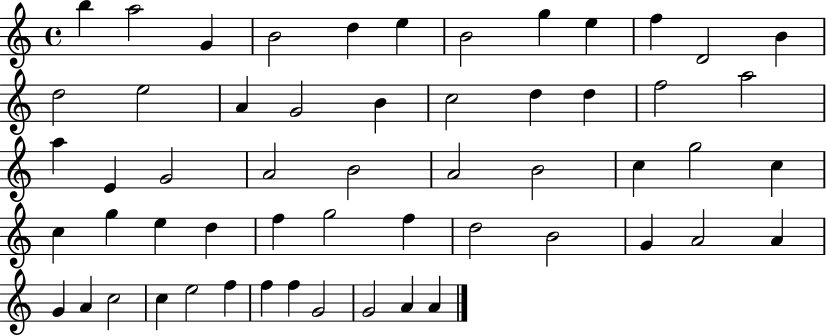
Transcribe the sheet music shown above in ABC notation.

X:1
T:
M:C
L:1/8
K:C
b2 a4 G2 | B4 d2 e2 | B4 g2 e2 | f2 D4 B2 |
d4 e4 | A2 G4 B2 | c4 d2 d2 | f4 a4 |
a2 E2 G4 | A4 B4 | A4 B4 | c2 g4 c2 |
c2 g2 e2 d2 | f2 g4 f2 | d4 B4 | G2 A4 A2 |
G2 A2 c4 | c2 e4 f2 | f2 f2 G4 | G4 A2 A2 |]